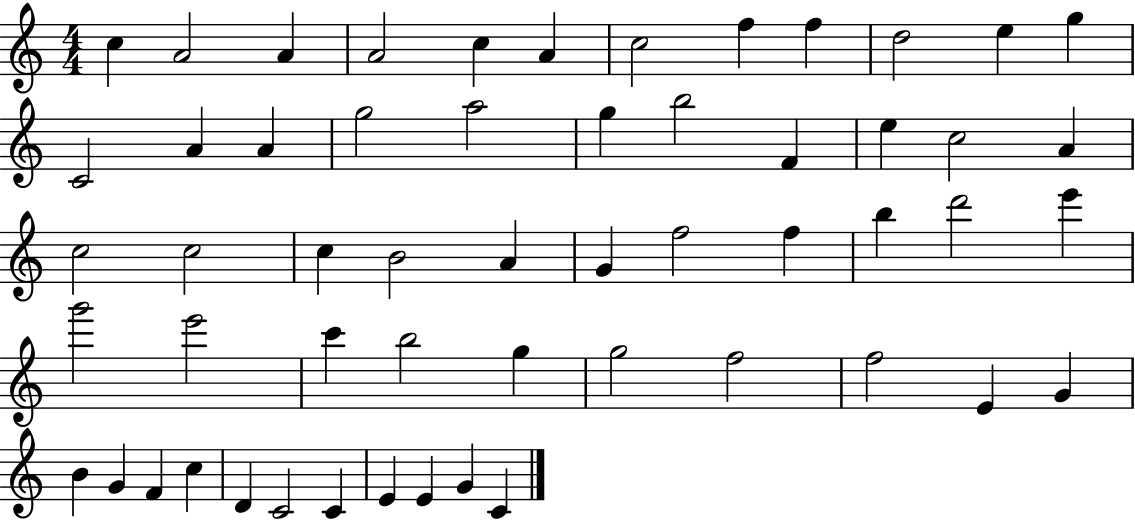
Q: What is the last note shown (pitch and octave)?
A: C4